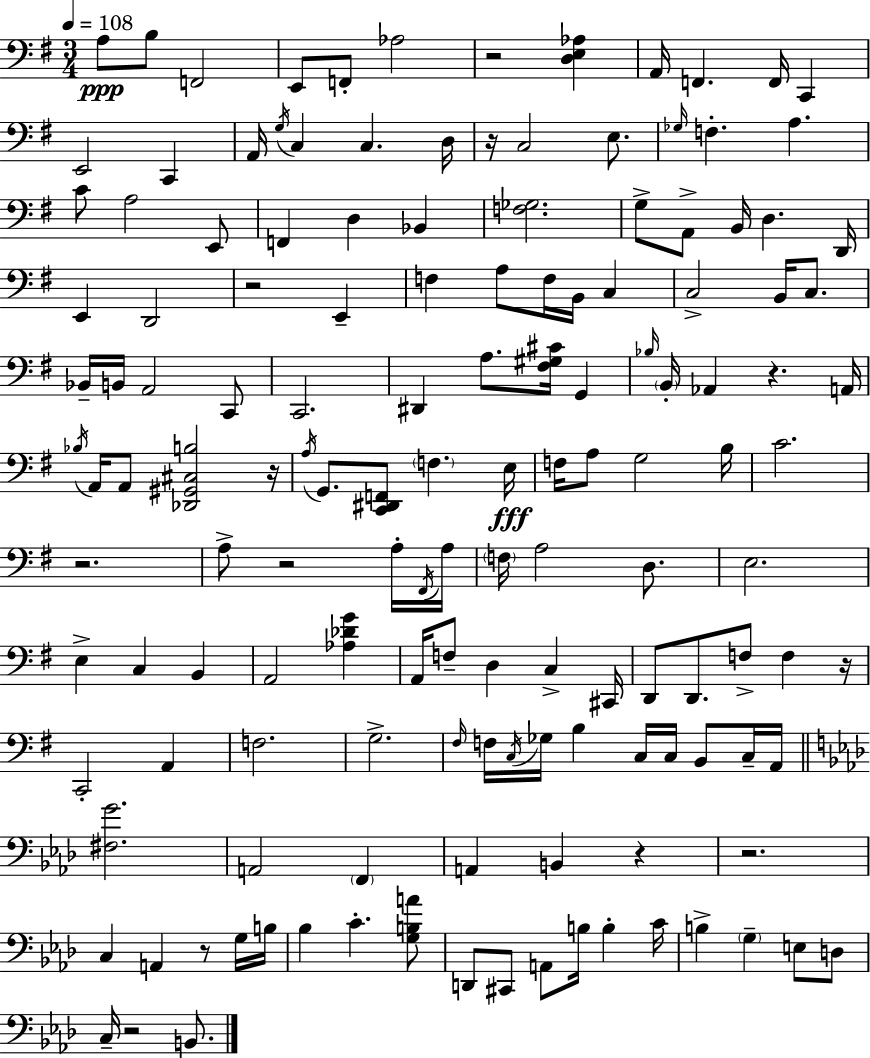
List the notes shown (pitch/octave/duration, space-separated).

A3/e B3/e F2/h E2/e F2/e Ab3/h R/h [D3,E3,Ab3]/q A2/s F2/q. F2/s C2/q E2/h C2/q A2/s {G3/s} C3/q C3/q. D3/s R/s C3/h E3/e. {Gb3/s} F3/q. A3/q. C4/e A3/h E2/e F2/q D3/q Bb2/q [F3,Gb3]/h. G3/e A2/e B2/s D3/q. D2/s E2/q D2/h R/h E2/q F3/q A3/e F3/s B2/s C3/q C3/h B2/s C3/e. Bb2/s B2/s A2/h C2/e C2/h. D#2/q A3/e. [F#3,G#3,C#4]/s G2/q {Bb3/s} B2/s Ab2/q R/q. A2/s {Bb3/s} A2/s A2/e [Db2,G#2,C#3,B3]/h R/s {A3/s} G2/e. [C2,D#2,F2]/e F3/q. E3/s F3/s A3/e G3/h B3/s C4/h. R/h. A3/e R/h A3/s {F#2/s} A3/s F3/s A3/h D3/e. E3/h. E3/q C3/q B2/q A2/h [Ab3,Db4,G4]/q A2/s F3/e D3/q C3/q C#2/s D2/e D2/e. F3/e F3/q R/s C2/h A2/q F3/h. G3/h. {F#3/s} F3/s {C3/s} Gb3/s B3/q C3/s C3/s B2/e C3/s A2/s [F#3,G4]/h. A2/h F2/q A2/q B2/q R/q R/h. C3/q A2/q R/e G3/s B3/s Bb3/q C4/q. [G3,B3,A4]/e D2/e C#2/e A2/e B3/s B3/q C4/s B3/q G3/q E3/e D3/e C3/s R/h B2/e.